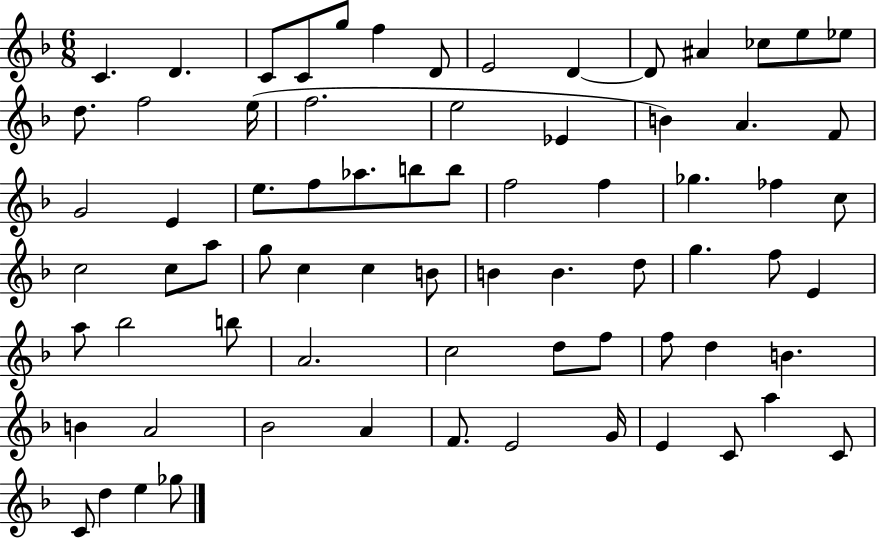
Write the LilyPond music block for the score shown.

{
  \clef treble
  \numericTimeSignature
  \time 6/8
  \key f \major
  c'4. d'4. | c'8 c'8 g''8 f''4 d'8 | e'2 d'4~ | d'8 ais'4 ces''8 e''8 ees''8 | \break d''8. f''2 e''16( | f''2. | e''2 ees'4 | b'4) a'4. f'8 | \break g'2 e'4 | e''8. f''8 aes''8. b''8 b''8 | f''2 f''4 | ges''4. fes''4 c''8 | \break c''2 c''8 a''8 | g''8 c''4 c''4 b'8 | b'4 b'4. d''8 | g''4. f''8 e'4 | \break a''8 bes''2 b''8 | a'2. | c''2 d''8 f''8 | f''8 d''4 b'4. | \break b'4 a'2 | bes'2 a'4 | f'8. e'2 g'16 | e'4 c'8 a''4 c'8 | \break c'8 d''4 e''4 ges''8 | \bar "|."
}